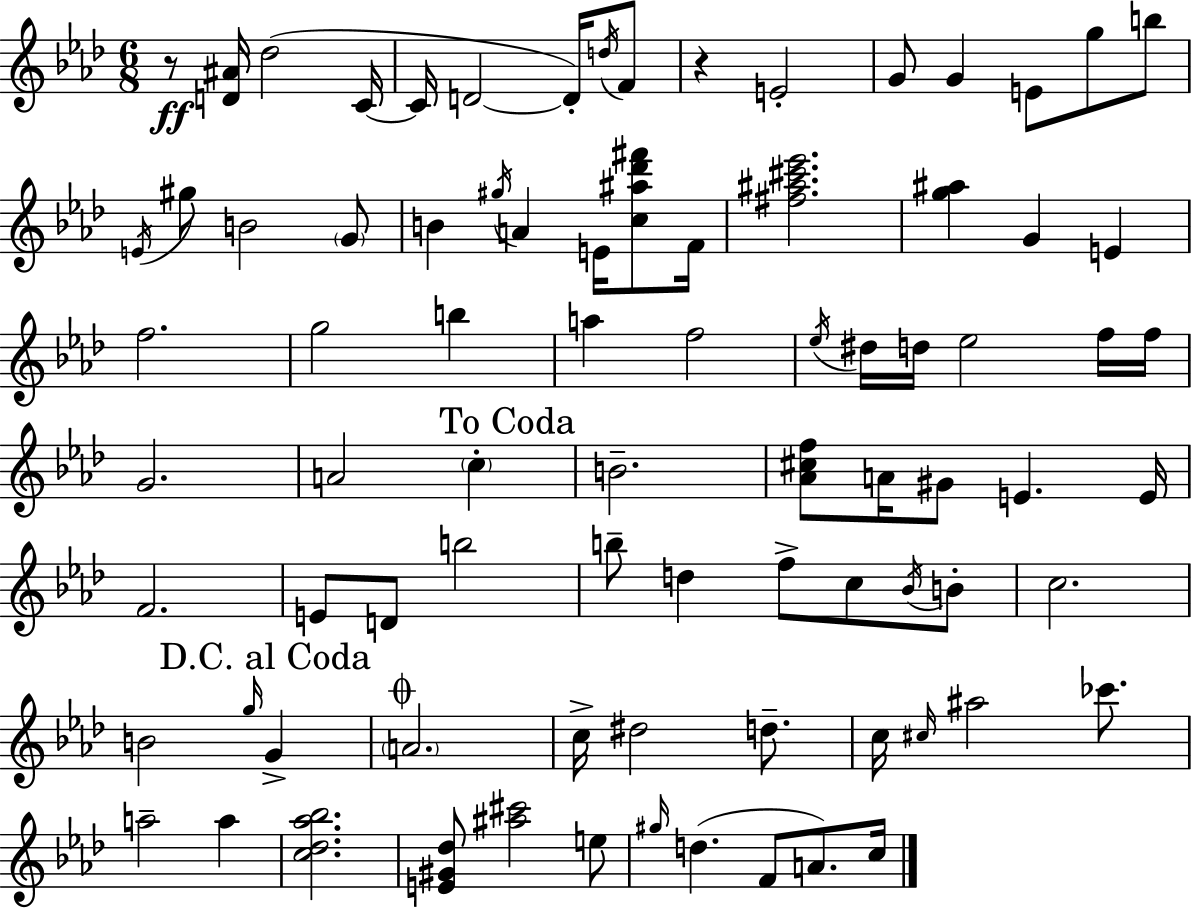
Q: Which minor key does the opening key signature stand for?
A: F minor